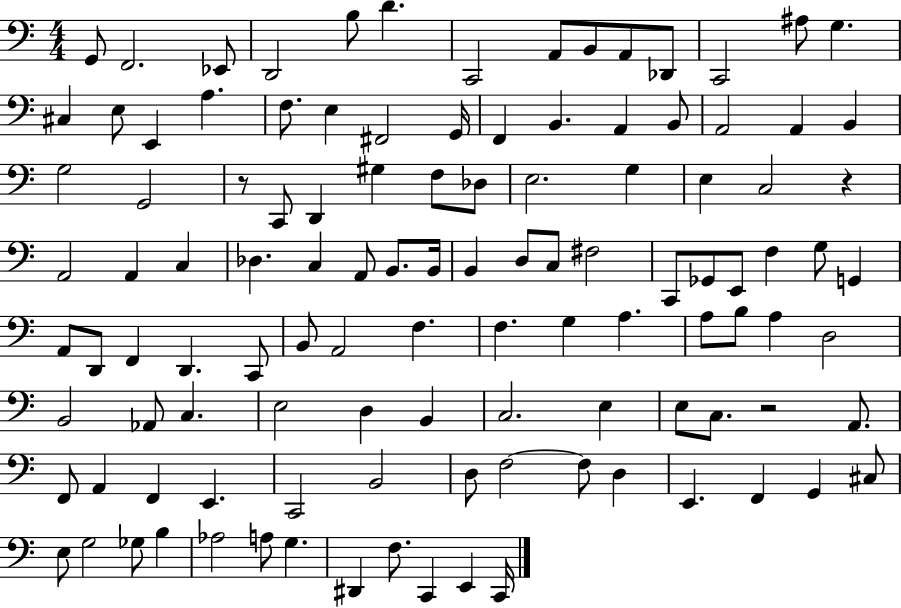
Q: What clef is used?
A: bass